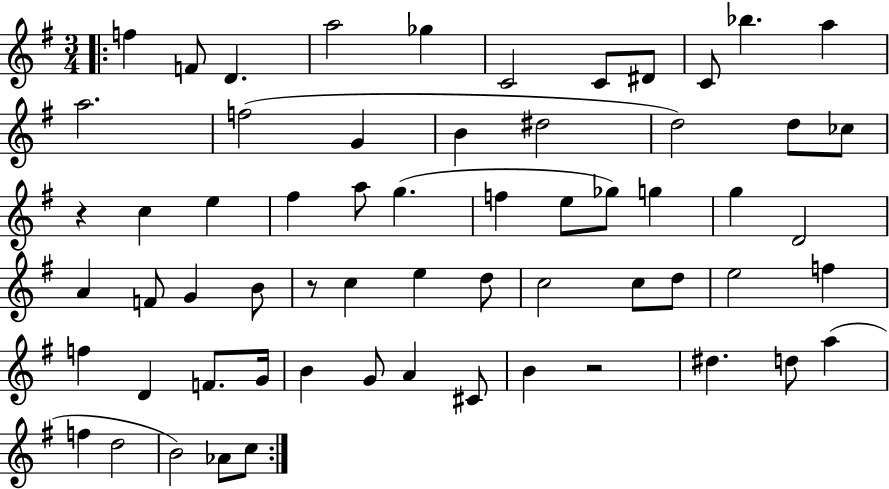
F5/q F4/e D4/q. A5/h Gb5/q C4/h C4/e D#4/e C4/e Bb5/q. A5/q A5/h. F5/h G4/q B4/q D#5/h D5/h D5/e Cb5/e R/q C5/q E5/q F#5/q A5/e G5/q. F5/q E5/e Gb5/e G5/q G5/q D4/h A4/q F4/e G4/q B4/e R/e C5/q E5/q D5/e C5/h C5/e D5/e E5/h F5/q F5/q D4/q F4/e. G4/s B4/q G4/e A4/q C#4/e B4/q R/h D#5/q. D5/e A5/q F5/q D5/h B4/h Ab4/e C5/e